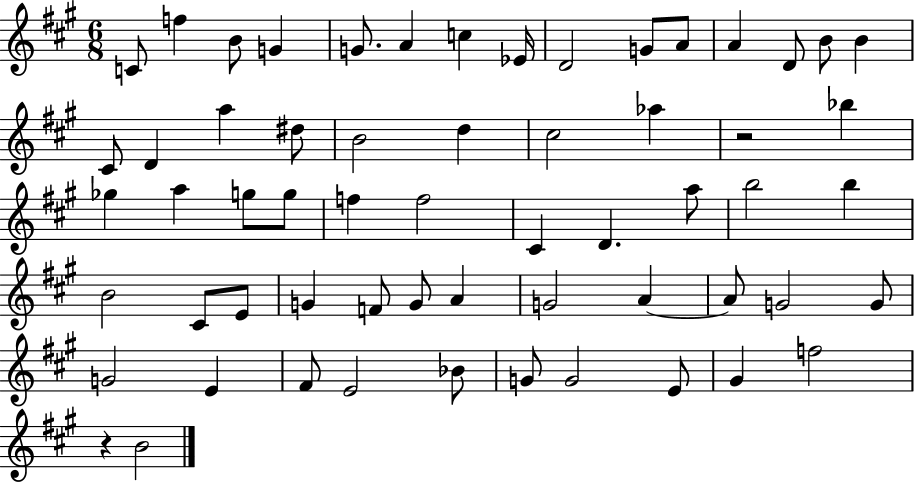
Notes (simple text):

C4/e F5/q B4/e G4/q G4/e. A4/q C5/q Eb4/s D4/h G4/e A4/e A4/q D4/e B4/e B4/q C#4/e D4/q A5/q D#5/e B4/h D5/q C#5/h Ab5/q R/h Bb5/q Gb5/q A5/q G5/e G5/e F5/q F5/h C#4/q D4/q. A5/e B5/h B5/q B4/h C#4/e E4/e G4/q F4/e G4/e A4/q G4/h A4/q A4/e G4/h G4/e G4/h E4/q F#4/e E4/h Bb4/e G4/e G4/h E4/e G#4/q F5/h R/q B4/h